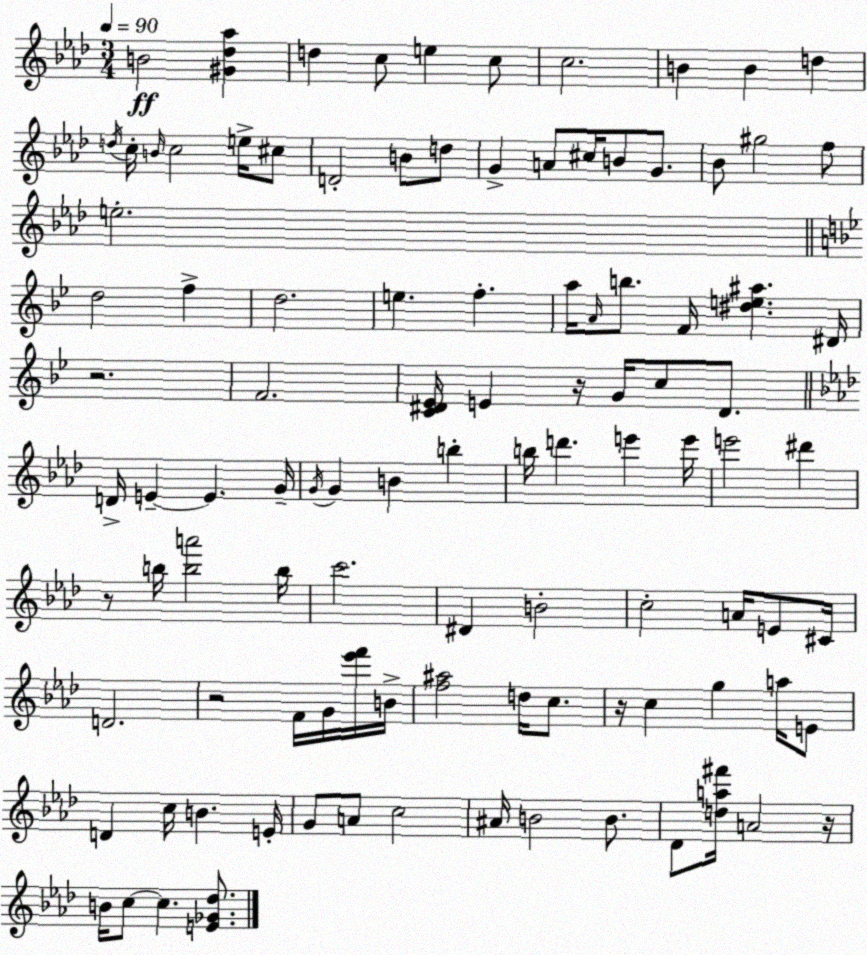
X:1
T:
M:3/4
L:1/8
Q:1/4=90
K:Fm
!ff!=B4 [^Gda]2 | =d2 c =e2 c | c6 | =B2 =B2 =d2 |
{/=d/2} .c/2 {=B/2} c4 !accent!=e/2 ^c | .=D4 =B =d | !accent!G2 =A ^c/2 =B G3/2 | B ^g4 f |
.=e6 ||
K:Gm
d4 !accent!f2 | d6 | =e3 .f3 | a/2 {A/2} =b3/2 F/2 [^d=e^a]3 ^D/2 |
z6 | F6 | [C^DE]/2 =E2 z/2 G/2 c ^D3/2 ||
K:Fm
!accent!=D/2 !tenuto!=E2- =E3 !tenuto!G/2 | {/G/2} G2 =B2 .=b2 | =b/2 =d'3 =e'2 =e'/2 | =e'4 ^d'2 |
z =b/2 [=b=a']4 =b/2 | c'6 | ^D2 .=B4 | .c4 =A/2 =E ^C/2 |
=D6 | z4 F/2 G/2 [e'f']/2 !accent!=B/2 | [f^a]4 =d/2 c3/2 | z/2 c2 g2 =a/2 =E |
=D2 c/2 =B3 .=E/2 | G =A c4 | ^A/2 =B4 =B3/2 | D [=d=a^f']/2 =A4 z/2 |
=B/2 c- c3 [=E_Gd]3/2 |]